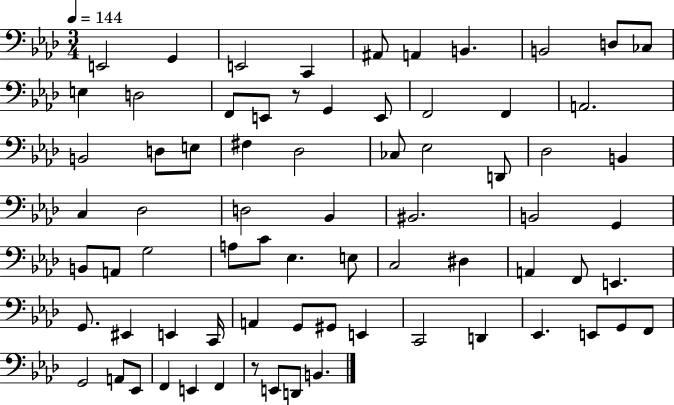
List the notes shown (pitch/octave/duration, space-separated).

E2/h G2/q E2/h C2/q A#2/e A2/q B2/q. B2/h D3/e Cb3/e E3/q D3/h F2/e E2/e R/e G2/q E2/e F2/h F2/q A2/h. B2/h D3/e E3/e F#3/q Db3/h Cb3/e Eb3/h D2/e Db3/h B2/q C3/q Db3/h D3/h Bb2/q B#2/h. B2/h G2/q B2/e A2/e G3/h A3/e C4/e Eb3/q. E3/e C3/h D#3/q A2/q F2/e E2/q. G2/e. E#2/q E2/q C2/s A2/q G2/e G#2/e E2/q C2/h D2/q Eb2/q. E2/e G2/e F2/e G2/h A2/e Eb2/e F2/q E2/q F2/q R/e E2/e D2/e B2/q.